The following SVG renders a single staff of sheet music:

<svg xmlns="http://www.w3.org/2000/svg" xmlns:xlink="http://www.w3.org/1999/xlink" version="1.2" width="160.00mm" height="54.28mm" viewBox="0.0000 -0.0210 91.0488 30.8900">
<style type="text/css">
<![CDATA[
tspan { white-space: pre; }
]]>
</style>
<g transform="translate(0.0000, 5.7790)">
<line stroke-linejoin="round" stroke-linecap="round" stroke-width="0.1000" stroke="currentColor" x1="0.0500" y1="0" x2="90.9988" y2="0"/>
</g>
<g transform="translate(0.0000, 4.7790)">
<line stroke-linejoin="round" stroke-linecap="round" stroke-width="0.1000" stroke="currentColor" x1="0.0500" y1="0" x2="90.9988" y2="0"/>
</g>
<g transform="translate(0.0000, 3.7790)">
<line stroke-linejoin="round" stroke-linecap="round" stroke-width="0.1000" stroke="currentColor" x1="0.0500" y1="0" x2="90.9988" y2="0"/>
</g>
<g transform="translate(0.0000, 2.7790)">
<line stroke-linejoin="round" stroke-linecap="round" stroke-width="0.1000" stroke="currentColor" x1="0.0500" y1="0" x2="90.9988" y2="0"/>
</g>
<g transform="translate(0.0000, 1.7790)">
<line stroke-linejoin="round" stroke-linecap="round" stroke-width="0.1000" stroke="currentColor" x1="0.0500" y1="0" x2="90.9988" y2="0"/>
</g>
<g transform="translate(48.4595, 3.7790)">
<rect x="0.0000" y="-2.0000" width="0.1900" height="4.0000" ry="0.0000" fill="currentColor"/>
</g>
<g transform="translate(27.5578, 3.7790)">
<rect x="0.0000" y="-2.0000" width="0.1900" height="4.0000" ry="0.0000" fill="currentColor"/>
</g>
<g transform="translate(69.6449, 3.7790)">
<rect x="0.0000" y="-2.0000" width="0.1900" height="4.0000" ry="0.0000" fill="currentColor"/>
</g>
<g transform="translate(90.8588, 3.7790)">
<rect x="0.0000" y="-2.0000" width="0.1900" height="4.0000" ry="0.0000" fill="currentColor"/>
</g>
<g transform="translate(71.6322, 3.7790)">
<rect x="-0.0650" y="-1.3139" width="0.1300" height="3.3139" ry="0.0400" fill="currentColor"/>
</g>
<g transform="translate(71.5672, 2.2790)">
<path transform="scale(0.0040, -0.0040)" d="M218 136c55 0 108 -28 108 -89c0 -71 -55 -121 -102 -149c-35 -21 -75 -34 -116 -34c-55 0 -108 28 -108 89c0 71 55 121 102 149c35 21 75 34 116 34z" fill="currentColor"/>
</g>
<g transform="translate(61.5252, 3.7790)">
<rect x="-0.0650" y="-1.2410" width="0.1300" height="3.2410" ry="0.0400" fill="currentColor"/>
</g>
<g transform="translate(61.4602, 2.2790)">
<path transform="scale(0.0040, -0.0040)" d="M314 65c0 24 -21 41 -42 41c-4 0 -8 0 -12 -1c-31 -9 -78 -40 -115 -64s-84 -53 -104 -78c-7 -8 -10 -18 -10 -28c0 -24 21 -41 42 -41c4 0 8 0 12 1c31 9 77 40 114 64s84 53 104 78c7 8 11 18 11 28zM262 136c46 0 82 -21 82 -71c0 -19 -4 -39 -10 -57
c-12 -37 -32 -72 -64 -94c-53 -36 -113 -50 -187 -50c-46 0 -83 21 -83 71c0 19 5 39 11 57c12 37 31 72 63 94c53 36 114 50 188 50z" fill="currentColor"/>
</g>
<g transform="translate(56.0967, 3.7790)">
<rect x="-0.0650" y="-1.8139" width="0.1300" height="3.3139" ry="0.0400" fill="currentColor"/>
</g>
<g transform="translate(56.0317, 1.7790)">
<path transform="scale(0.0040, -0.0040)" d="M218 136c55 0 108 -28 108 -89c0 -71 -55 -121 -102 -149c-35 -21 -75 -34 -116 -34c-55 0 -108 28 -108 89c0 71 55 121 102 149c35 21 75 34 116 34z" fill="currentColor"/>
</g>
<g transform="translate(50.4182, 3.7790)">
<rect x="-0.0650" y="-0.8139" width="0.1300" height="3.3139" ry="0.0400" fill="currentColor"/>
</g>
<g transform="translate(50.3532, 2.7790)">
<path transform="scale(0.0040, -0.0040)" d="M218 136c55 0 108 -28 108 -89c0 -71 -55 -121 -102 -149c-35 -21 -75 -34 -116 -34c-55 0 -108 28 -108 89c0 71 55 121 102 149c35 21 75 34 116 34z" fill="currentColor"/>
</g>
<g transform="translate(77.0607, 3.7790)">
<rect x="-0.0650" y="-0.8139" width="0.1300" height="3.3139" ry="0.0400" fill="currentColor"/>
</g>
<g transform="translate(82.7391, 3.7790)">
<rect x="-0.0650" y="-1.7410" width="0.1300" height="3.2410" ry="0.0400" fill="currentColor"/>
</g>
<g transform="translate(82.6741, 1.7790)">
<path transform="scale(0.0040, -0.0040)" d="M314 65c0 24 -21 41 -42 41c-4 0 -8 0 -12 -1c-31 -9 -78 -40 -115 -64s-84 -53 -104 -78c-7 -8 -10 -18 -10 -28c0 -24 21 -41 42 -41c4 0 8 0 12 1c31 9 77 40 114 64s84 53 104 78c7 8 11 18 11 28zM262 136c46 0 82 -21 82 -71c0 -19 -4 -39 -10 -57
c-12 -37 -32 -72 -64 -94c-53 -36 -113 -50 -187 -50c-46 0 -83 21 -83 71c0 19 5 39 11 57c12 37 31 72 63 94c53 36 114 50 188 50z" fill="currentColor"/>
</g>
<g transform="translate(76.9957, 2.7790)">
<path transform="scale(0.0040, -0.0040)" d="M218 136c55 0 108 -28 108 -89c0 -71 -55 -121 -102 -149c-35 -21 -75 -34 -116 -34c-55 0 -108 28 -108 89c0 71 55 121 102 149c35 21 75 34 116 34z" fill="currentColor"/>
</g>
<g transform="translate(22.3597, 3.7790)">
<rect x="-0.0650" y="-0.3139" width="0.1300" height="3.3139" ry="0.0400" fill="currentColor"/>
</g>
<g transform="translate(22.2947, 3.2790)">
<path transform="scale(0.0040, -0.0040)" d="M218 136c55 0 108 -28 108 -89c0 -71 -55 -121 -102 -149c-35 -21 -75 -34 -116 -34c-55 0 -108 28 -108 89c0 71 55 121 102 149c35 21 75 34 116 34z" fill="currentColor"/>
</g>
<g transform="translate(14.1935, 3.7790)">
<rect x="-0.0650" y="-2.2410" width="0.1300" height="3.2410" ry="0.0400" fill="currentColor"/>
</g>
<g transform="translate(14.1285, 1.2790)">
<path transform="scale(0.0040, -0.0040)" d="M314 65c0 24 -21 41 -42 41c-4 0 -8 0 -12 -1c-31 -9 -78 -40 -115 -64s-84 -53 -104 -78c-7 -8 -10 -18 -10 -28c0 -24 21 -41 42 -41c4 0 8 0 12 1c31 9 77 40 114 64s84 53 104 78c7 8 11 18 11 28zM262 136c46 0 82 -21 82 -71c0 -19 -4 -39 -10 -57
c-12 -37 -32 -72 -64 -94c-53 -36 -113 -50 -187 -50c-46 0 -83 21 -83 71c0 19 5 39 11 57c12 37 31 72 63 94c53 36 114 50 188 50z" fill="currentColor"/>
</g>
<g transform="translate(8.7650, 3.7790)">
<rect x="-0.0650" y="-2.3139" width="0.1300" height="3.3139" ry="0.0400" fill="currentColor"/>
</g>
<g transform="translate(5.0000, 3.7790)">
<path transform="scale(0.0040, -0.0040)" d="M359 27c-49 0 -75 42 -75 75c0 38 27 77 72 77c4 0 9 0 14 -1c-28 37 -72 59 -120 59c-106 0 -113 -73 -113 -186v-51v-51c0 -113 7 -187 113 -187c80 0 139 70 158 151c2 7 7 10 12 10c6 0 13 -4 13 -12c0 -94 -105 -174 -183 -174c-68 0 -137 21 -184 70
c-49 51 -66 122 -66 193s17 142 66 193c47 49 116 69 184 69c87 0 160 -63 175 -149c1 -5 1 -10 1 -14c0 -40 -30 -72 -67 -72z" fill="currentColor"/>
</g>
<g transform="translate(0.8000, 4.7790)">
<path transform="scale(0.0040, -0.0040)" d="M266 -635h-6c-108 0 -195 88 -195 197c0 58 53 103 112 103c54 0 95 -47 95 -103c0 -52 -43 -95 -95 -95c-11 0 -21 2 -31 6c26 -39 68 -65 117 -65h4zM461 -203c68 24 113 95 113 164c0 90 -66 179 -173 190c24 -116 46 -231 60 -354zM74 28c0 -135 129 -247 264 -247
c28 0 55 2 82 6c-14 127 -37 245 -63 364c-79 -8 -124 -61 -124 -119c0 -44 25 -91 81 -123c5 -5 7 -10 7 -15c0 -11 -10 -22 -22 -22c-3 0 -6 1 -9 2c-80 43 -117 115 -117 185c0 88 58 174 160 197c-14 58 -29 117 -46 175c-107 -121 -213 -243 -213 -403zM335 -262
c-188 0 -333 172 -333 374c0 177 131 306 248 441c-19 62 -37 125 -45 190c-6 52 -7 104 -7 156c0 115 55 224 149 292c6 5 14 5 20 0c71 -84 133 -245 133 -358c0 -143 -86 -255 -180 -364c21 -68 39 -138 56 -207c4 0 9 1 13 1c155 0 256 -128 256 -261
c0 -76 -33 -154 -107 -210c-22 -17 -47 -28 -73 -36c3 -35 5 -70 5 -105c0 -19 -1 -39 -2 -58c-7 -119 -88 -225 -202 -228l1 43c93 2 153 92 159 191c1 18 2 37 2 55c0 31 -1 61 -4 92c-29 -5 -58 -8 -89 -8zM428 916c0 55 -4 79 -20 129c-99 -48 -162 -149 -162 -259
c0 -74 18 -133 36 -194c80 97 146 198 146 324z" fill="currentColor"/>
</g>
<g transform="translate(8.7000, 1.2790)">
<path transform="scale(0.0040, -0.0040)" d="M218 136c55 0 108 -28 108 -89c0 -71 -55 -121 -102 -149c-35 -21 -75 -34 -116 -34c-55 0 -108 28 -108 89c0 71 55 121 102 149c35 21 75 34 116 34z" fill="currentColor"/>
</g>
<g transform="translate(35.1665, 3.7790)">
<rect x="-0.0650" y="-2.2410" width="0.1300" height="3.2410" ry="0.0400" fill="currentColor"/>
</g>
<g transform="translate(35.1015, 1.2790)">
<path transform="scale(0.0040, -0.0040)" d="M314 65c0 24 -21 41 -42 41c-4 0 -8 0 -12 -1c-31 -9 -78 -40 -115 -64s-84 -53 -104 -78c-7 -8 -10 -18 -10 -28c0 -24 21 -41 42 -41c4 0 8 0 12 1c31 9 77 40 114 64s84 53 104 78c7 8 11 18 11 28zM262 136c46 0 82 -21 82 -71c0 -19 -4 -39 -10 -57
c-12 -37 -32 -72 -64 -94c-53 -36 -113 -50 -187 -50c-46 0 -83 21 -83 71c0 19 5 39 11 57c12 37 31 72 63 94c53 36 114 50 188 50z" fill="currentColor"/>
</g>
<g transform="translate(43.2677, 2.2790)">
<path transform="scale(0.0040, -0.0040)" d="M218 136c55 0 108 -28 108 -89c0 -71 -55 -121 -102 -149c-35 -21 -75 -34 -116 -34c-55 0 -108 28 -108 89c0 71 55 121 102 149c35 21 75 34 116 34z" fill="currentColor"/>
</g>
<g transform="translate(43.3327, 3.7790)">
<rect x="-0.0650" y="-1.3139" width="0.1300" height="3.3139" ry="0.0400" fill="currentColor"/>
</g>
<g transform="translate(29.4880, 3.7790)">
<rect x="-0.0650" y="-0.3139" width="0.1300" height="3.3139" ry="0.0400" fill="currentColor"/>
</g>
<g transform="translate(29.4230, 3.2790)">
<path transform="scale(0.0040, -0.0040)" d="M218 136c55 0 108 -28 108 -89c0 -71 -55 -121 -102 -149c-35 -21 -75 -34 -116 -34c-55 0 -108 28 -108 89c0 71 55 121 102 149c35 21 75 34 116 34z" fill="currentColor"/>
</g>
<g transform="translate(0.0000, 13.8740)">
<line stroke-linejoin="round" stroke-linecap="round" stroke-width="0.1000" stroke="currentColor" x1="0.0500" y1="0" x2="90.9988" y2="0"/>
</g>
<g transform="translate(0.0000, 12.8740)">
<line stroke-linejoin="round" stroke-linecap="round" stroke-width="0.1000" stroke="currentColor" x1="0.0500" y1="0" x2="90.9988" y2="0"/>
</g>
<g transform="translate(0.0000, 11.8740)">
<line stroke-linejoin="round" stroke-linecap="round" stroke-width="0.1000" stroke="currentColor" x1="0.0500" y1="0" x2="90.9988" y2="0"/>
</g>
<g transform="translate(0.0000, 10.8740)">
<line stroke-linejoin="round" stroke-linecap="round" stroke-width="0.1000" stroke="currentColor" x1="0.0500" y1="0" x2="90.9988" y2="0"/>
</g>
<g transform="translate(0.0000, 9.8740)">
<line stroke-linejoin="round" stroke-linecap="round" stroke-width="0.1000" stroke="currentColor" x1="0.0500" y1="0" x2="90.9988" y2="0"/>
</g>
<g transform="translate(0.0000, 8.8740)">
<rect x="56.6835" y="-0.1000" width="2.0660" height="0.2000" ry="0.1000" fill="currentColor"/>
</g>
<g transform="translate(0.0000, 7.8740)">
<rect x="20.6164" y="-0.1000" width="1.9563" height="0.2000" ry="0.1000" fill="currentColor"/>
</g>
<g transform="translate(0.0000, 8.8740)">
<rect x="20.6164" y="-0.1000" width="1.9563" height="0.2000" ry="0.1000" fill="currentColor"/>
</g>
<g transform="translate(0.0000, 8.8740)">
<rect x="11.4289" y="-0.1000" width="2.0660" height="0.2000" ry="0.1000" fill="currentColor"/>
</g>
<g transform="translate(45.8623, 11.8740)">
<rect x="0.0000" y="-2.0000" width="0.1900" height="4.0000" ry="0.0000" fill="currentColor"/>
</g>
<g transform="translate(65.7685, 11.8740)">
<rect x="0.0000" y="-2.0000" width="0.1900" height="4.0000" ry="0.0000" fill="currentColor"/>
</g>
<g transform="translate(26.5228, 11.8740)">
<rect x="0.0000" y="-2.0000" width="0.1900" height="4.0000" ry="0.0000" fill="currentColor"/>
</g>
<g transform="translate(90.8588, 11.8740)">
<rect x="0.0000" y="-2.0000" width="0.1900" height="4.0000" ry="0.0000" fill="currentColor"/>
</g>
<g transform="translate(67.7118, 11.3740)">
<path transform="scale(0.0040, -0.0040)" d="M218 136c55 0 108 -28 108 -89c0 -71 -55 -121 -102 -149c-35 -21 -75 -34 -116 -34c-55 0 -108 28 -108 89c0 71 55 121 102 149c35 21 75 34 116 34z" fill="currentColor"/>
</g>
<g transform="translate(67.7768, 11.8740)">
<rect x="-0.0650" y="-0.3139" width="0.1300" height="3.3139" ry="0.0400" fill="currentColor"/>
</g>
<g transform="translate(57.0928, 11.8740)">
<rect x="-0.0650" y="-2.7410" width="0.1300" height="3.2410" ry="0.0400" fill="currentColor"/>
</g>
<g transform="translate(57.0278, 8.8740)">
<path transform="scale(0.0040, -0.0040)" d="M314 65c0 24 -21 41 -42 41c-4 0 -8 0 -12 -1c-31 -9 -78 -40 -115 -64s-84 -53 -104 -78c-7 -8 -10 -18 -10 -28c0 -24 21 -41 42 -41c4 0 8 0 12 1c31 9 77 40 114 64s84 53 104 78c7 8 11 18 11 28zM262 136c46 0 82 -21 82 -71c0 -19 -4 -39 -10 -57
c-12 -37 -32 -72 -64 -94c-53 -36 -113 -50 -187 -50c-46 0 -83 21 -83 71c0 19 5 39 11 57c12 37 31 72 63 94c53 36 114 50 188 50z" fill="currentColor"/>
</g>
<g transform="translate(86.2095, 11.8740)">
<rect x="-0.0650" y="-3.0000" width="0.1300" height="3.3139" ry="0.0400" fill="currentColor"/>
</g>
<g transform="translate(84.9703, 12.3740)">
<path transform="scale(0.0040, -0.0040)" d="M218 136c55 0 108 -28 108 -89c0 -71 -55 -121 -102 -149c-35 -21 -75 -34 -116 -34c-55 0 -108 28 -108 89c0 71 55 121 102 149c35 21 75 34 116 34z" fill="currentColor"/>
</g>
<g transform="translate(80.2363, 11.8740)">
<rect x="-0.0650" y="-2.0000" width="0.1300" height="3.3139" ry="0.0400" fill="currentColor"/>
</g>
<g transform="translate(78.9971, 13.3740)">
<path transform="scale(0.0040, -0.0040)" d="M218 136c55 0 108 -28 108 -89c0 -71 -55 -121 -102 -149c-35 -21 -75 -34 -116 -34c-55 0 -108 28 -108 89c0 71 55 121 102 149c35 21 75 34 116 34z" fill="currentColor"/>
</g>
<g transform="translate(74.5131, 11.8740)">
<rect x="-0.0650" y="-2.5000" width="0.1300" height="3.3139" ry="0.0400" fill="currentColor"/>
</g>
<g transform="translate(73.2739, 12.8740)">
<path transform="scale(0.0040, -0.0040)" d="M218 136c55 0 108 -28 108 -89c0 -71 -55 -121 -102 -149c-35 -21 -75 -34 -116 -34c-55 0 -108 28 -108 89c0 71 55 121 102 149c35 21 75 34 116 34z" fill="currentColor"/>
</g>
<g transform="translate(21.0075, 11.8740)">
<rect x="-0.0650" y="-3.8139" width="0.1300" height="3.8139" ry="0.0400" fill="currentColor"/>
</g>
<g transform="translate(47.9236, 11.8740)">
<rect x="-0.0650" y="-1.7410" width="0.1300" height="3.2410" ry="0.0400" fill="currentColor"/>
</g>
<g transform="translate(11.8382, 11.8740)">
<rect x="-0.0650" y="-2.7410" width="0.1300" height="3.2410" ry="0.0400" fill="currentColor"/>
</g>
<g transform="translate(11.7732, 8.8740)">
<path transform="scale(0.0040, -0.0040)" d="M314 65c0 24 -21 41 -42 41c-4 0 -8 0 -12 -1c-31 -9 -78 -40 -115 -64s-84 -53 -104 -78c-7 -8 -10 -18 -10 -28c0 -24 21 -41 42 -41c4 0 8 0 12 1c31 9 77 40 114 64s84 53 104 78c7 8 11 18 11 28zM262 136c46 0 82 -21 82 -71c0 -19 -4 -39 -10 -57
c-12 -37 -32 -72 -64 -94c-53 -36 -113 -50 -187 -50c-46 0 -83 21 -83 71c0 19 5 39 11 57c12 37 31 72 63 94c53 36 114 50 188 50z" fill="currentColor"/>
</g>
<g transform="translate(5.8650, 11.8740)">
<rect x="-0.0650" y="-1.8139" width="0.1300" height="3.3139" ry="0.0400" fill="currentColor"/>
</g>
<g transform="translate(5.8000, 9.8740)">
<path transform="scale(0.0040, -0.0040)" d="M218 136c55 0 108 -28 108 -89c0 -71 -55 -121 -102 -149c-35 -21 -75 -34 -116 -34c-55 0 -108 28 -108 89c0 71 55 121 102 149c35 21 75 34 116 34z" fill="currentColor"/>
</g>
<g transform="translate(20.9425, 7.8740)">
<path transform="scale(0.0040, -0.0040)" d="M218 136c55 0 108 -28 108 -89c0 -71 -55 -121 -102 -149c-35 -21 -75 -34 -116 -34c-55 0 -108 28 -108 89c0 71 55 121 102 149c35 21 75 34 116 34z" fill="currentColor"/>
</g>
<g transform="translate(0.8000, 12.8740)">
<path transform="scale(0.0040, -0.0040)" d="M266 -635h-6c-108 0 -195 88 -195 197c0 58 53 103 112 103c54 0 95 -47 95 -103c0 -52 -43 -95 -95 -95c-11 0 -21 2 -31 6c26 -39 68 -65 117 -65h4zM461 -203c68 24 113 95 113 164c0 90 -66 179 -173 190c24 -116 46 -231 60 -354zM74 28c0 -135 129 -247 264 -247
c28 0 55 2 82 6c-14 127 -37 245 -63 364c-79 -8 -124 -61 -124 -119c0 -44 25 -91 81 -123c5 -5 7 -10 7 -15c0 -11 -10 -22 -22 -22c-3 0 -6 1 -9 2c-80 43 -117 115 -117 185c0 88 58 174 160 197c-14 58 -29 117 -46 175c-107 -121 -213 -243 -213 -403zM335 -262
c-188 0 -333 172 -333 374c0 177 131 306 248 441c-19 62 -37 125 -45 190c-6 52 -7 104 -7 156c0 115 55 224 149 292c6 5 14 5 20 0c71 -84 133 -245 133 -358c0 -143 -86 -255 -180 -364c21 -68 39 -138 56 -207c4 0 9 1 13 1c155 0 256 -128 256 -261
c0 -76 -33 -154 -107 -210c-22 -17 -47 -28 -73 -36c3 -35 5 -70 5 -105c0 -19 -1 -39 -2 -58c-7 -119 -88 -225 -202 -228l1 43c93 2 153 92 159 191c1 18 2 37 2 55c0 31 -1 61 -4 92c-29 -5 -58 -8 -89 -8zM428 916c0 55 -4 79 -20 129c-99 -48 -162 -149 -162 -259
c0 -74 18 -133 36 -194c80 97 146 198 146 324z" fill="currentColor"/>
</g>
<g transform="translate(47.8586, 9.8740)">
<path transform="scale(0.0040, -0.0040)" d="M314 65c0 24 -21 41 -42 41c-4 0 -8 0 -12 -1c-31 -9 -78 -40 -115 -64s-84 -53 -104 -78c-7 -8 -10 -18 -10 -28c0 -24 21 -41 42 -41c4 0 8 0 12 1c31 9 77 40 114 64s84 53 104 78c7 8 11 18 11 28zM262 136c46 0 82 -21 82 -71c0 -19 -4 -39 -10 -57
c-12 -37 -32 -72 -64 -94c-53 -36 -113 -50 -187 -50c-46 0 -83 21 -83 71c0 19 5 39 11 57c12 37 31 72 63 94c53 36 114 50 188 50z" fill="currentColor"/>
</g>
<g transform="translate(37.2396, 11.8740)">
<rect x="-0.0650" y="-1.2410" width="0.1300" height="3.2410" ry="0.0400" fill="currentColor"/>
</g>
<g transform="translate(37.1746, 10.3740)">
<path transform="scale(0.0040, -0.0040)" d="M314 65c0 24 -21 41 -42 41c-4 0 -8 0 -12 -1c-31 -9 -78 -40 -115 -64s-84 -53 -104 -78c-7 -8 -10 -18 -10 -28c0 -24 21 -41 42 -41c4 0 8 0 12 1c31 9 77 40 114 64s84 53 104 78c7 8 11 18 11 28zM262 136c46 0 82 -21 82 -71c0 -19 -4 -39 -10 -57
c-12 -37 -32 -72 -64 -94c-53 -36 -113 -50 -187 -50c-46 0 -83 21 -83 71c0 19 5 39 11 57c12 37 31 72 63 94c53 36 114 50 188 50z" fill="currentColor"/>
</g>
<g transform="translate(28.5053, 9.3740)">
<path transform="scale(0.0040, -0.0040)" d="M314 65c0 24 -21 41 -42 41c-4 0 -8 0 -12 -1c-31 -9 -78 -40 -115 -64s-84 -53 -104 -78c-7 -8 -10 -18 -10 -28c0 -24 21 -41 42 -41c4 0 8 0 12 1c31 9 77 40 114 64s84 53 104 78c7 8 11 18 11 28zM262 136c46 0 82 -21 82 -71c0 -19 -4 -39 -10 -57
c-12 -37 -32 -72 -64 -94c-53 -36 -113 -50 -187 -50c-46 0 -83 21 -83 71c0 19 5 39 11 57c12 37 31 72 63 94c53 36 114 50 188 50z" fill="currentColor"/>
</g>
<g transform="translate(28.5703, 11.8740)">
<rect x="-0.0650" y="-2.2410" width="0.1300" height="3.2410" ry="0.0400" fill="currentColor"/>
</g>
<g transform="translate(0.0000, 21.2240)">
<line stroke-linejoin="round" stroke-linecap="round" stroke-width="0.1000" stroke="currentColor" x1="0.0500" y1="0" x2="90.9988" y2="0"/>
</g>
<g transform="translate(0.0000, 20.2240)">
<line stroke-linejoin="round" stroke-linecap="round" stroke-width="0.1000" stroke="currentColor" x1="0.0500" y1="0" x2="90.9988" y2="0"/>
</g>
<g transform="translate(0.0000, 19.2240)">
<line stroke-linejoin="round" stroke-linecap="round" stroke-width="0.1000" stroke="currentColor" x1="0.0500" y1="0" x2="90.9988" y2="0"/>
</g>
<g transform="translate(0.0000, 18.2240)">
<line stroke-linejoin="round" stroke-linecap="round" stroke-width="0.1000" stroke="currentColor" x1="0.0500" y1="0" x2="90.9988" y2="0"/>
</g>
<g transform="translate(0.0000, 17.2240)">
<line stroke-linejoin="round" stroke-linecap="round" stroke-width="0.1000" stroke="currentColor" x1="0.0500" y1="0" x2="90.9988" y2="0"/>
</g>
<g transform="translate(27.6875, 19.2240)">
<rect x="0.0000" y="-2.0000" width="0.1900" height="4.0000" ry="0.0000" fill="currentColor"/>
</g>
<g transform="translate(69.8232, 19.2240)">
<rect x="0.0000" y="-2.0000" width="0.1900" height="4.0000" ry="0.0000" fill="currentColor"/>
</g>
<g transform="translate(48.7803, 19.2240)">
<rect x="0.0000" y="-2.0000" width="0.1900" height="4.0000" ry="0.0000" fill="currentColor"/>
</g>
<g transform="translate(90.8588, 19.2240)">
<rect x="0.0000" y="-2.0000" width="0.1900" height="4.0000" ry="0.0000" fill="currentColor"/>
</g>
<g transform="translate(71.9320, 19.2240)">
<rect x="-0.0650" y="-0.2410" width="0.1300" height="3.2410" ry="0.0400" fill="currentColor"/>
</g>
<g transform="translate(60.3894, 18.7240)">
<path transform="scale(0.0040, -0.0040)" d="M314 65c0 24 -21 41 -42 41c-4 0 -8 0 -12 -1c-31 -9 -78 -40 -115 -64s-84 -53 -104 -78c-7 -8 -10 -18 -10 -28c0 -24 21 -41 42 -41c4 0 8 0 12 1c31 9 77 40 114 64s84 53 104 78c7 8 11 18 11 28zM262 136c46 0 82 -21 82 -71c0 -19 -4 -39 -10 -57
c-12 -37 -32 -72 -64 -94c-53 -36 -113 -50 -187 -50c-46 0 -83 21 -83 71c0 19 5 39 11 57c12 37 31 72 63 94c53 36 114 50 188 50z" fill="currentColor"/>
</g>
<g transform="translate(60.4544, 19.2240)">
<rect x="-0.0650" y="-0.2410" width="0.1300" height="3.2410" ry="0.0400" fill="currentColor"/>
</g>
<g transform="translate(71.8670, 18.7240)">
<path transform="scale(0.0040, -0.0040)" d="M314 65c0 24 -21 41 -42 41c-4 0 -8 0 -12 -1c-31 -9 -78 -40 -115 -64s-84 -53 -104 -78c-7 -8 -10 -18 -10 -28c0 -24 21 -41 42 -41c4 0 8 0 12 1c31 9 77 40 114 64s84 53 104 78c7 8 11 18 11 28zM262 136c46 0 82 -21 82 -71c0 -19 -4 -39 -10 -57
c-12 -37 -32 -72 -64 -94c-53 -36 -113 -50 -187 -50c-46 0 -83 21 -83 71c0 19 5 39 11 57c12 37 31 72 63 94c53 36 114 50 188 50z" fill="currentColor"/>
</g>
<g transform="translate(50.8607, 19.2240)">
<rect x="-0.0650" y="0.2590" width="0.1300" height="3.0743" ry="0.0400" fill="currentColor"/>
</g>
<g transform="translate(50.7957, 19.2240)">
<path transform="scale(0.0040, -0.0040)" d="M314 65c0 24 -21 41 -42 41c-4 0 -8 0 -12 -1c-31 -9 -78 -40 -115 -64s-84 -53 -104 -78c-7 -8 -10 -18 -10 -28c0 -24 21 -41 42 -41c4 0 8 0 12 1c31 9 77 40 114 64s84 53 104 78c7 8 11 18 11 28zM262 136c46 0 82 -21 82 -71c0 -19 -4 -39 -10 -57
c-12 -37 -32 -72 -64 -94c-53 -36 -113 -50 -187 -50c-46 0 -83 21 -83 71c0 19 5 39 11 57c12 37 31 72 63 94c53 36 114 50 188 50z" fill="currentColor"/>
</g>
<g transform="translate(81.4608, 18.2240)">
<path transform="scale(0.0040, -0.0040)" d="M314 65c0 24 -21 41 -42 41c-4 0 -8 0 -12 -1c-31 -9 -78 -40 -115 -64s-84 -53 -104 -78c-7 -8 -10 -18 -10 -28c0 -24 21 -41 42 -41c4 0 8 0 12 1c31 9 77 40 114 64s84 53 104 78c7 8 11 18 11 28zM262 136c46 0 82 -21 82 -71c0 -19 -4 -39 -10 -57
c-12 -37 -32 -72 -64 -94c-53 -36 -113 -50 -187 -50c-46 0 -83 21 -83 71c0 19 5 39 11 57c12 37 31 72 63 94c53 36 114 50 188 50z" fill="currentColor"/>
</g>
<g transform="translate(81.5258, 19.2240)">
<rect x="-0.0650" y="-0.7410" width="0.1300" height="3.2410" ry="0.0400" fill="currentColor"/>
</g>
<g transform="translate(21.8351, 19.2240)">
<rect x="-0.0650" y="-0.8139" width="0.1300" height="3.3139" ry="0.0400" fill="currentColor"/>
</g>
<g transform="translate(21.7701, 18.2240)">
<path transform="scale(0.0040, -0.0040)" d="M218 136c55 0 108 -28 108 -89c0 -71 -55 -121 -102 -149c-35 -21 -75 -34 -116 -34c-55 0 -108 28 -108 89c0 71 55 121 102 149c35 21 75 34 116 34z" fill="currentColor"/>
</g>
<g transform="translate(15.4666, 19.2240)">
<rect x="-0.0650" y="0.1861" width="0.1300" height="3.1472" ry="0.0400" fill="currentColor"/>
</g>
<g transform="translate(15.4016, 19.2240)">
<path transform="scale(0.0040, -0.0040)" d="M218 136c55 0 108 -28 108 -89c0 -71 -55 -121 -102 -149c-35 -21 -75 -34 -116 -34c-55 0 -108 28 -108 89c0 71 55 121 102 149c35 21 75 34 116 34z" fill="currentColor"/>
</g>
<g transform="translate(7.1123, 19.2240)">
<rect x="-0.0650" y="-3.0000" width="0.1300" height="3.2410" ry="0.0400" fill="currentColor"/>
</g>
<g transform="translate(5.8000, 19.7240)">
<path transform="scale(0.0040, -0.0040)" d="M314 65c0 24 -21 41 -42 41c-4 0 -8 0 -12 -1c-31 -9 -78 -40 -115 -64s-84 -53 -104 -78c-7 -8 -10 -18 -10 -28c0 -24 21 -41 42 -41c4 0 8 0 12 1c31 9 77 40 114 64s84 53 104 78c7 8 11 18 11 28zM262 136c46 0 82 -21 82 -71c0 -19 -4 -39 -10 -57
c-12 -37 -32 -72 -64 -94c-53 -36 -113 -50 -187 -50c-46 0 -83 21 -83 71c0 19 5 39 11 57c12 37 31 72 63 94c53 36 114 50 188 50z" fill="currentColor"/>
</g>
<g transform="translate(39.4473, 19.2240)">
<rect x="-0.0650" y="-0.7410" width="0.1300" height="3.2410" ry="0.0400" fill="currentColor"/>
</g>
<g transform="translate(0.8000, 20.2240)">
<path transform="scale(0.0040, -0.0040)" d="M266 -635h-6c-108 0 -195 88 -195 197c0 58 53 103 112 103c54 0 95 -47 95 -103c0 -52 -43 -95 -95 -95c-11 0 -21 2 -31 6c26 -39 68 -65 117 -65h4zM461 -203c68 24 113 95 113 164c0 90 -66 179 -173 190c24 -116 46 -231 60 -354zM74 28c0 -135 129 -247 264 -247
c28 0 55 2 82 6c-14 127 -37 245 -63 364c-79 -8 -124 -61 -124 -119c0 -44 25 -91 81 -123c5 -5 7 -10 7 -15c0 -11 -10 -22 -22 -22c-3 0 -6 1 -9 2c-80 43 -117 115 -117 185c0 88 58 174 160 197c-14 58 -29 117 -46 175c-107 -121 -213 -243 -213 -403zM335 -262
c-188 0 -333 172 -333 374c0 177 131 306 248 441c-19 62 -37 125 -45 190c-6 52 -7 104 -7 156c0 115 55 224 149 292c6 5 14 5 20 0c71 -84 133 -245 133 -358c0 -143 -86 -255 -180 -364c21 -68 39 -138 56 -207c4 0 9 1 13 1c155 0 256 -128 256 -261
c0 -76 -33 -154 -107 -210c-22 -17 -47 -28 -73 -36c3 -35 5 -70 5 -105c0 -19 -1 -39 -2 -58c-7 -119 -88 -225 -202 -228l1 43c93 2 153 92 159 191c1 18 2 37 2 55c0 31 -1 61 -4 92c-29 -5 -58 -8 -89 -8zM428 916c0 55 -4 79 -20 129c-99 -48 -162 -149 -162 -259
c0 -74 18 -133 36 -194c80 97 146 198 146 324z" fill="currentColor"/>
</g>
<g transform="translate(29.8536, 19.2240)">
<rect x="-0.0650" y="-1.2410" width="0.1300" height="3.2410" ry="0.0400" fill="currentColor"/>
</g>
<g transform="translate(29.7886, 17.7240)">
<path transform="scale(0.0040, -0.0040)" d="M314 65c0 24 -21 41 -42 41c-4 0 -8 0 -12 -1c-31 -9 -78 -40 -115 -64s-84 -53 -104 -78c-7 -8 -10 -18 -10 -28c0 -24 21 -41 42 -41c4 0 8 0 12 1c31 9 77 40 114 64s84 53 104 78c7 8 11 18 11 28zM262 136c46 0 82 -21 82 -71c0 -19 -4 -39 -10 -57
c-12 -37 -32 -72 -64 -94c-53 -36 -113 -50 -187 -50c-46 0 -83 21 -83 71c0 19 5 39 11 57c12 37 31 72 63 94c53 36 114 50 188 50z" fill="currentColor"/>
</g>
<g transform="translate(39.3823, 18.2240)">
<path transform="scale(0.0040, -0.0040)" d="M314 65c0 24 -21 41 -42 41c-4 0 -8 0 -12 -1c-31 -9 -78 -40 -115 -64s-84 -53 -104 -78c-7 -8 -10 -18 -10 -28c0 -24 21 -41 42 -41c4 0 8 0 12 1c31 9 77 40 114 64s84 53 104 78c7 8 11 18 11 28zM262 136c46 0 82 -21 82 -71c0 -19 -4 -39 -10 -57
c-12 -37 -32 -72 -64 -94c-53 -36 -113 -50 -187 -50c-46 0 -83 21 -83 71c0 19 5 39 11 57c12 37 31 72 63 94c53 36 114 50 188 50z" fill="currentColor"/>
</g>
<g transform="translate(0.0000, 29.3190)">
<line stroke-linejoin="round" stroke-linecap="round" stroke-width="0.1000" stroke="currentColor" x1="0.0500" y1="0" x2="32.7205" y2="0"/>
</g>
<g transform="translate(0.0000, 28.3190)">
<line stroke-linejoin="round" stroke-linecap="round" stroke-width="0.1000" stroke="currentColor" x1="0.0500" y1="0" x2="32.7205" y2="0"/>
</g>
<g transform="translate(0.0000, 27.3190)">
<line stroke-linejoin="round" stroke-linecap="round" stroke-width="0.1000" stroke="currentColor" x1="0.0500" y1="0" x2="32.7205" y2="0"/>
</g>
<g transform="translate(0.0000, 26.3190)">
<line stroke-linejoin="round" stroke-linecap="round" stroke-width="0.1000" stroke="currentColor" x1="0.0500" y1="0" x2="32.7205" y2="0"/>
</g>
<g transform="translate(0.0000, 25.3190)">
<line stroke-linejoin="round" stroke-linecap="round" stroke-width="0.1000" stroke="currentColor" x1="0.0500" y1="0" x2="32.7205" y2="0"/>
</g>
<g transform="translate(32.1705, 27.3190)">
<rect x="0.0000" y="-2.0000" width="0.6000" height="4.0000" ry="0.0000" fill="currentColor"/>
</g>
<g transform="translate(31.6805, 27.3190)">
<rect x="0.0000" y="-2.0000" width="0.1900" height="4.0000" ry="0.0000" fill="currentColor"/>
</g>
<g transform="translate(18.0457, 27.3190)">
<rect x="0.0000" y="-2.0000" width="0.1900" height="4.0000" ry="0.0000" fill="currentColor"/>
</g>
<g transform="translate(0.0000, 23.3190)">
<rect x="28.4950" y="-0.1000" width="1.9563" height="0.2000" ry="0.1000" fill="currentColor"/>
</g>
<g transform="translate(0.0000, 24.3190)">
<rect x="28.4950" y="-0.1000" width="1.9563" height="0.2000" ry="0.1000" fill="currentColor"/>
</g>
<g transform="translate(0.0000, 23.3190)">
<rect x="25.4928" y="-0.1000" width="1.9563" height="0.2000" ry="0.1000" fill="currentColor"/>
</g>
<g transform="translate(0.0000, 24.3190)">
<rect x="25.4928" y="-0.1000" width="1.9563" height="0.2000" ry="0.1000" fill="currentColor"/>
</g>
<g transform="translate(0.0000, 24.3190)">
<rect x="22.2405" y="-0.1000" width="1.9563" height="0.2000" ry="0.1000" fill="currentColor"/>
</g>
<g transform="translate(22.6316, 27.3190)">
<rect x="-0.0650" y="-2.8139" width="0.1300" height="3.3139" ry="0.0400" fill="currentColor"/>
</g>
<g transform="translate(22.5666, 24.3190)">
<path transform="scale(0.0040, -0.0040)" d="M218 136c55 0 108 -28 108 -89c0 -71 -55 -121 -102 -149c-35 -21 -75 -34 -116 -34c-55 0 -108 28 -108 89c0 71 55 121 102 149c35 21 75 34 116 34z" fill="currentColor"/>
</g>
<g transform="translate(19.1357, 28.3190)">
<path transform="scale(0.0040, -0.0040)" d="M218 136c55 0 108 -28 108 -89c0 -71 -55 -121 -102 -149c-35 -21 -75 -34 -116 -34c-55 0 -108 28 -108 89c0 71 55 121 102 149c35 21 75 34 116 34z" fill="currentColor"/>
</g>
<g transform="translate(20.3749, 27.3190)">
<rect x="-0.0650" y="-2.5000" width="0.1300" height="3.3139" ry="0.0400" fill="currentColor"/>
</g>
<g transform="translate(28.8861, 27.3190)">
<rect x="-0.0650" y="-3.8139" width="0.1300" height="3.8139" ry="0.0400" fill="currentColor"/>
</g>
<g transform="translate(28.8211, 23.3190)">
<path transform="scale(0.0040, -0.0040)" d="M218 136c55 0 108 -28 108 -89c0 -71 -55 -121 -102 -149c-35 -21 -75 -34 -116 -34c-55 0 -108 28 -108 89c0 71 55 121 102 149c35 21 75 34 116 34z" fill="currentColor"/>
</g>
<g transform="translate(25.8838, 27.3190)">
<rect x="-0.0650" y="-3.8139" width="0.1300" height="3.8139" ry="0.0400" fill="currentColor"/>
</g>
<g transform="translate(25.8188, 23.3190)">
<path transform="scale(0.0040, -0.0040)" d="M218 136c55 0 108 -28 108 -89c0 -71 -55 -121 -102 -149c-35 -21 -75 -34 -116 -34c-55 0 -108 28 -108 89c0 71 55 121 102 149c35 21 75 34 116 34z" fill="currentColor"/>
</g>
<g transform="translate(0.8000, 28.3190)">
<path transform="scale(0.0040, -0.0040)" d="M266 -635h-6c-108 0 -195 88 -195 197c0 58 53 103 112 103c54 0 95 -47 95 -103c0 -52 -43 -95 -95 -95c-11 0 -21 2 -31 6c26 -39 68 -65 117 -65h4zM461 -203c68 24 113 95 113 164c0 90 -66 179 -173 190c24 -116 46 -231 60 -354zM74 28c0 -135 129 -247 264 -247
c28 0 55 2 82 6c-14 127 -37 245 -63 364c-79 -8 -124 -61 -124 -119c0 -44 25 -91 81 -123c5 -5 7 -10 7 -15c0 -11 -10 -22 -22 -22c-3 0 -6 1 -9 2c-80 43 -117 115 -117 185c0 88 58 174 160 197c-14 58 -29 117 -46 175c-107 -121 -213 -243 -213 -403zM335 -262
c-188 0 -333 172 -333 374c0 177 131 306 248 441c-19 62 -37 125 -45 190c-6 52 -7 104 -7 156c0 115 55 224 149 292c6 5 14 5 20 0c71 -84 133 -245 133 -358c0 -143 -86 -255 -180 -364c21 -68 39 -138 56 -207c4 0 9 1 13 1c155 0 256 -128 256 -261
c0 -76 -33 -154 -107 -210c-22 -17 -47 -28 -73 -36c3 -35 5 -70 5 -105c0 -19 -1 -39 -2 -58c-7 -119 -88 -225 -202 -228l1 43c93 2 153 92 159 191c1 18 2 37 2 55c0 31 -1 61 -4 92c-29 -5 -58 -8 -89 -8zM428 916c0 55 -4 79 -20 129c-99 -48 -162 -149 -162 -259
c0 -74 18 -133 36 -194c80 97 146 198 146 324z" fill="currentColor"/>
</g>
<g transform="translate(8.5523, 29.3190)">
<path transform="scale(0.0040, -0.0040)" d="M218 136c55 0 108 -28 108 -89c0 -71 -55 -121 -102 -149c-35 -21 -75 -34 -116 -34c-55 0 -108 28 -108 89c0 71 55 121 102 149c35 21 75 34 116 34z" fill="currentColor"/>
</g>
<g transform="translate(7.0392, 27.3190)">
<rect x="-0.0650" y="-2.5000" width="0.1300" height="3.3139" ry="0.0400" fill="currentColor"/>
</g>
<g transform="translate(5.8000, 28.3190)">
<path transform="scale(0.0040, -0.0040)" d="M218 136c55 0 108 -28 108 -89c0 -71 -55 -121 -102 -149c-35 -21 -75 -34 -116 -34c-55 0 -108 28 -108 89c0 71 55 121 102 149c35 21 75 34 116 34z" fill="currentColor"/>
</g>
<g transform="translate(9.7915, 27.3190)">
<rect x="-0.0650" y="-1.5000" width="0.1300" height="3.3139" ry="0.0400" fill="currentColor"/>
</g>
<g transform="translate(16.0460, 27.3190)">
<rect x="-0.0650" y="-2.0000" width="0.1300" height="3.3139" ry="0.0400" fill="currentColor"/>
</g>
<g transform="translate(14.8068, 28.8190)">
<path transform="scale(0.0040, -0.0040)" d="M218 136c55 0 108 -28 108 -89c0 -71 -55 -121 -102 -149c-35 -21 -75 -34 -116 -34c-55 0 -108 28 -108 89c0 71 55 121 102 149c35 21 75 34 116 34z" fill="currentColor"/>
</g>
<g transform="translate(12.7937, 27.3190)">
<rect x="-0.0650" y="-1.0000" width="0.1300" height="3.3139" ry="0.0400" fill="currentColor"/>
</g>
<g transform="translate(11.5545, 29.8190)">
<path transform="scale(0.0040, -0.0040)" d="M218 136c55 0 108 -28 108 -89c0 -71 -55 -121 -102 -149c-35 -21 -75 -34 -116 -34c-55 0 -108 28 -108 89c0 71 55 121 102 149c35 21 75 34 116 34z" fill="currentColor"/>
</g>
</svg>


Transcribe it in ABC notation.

X:1
T:
M:C
L:1/8
K:C
g2 g4 c2 | c2 g4 e2 | d2 f2 e4 | e2 d2 f4 |
f2 a4 c'2 | g4 e4 | f4 a4 | c2 G2 F2 A2 |
A4 B2 d2 | e4 d4 | B4 c4 | c4 d4 |
G2 E2 D2 F2 | G2 a2 c'2 c'2 |]